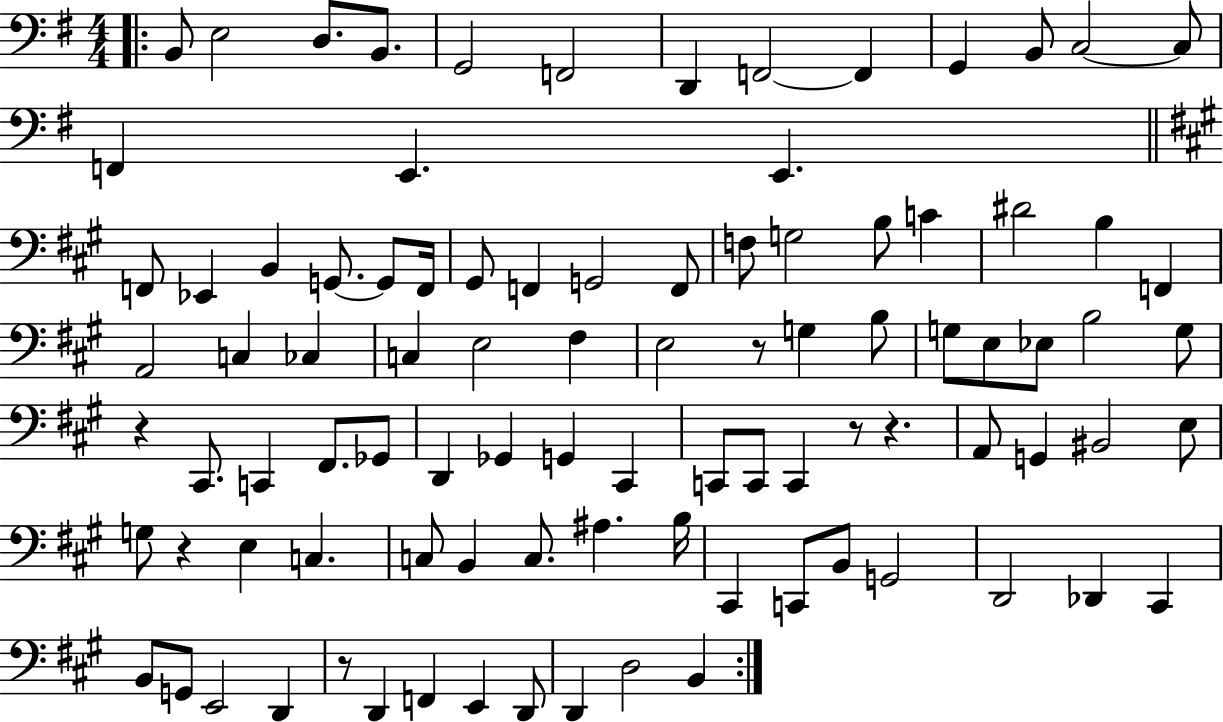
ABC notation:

X:1
T:
M:4/4
L:1/8
K:G clef=bass
|: B,, E,4 D,3/2 B,,3/2 | G,,4 =F,,4 | D,,2 =F,,4- =F,,2 | G,,2 B,, C,4- C, |
=F,,2 E,,3 E,,3 ||
K:A clef=bass
=F,, _E,,2 B,,2 =G,,3/2- =G,, =F,,/2 | G,, =F,,2 =G,,4 =F,, | =F, =G,4 B, =C2 | ^D4 B,2 =F,,2 |
A,,4 =C,2 _C,2 | =C,2 E,4 F,2 | E,4 z =G,2 B, | =G, E, _E, B,4 =G, |
z2 C,,3/2 =C,,2 F,,3/2 _G,, | D,,2 _G,,2 =G,,2 C,,2 | =C,, =C,, =C,,2 z z3 | A,, =G,,2 ^B,,4 E, |
=G, z2 E,2 =C,3 | =C, B,,2 =C,3/2 ^A,3 B,/2 | C,,2 =C,, B,, =G,,4 | D,,4 _D,,2 C,,2 |
B,, =G,, E,,4 D,,2 | z D,,2 =F,,2 E,,2 D,, | D,,2 D,4 B,,2 :|